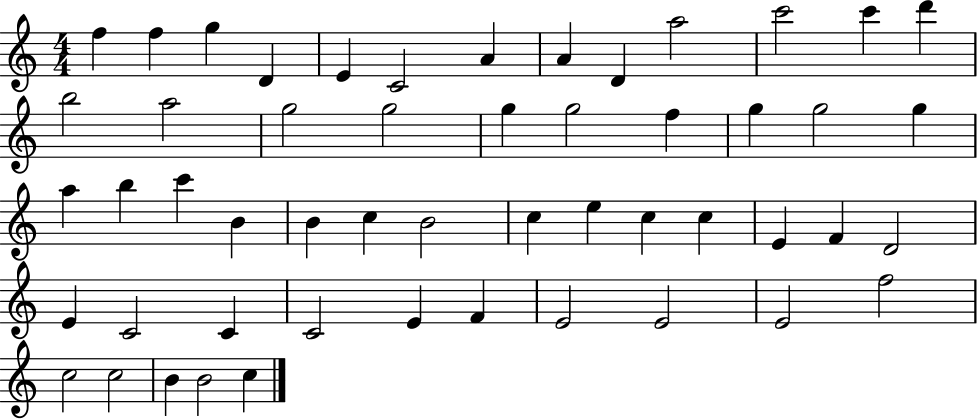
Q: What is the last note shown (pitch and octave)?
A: C5